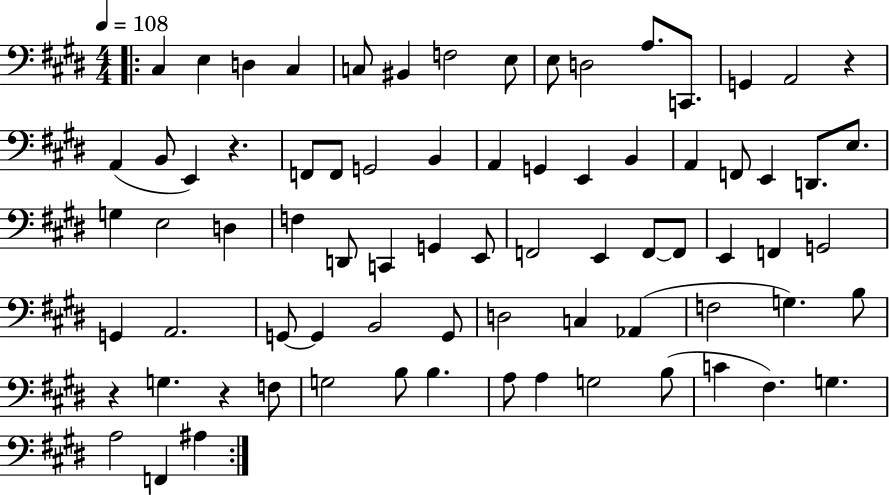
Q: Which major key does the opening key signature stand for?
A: E major